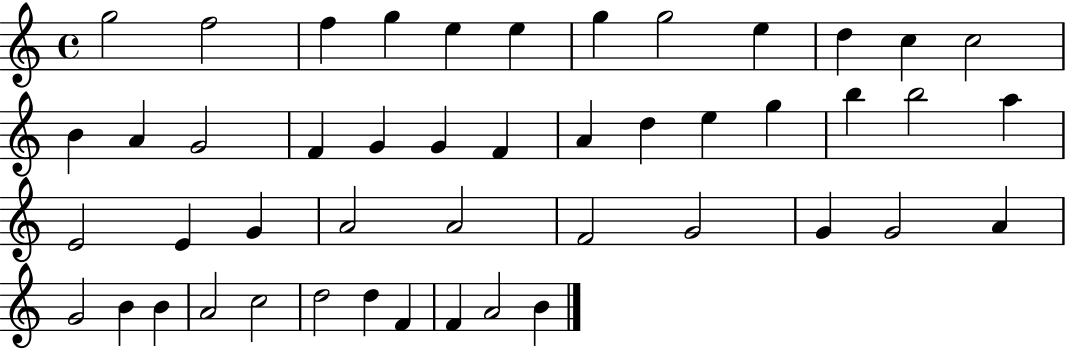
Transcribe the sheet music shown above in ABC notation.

X:1
T:
M:C
L:1/8
K:C
g4 f4 | f2 g2 e2 e2 | g2 g4 e2 | d2 c2 c4 |
B2 A2 G4 | F2 G2 G2 F2 | A2 d2 e2 g2 | b2 b4 a2 |
E4 E2 G2 | A4 A4 | F4 G4 | G2 G4 A2 |
G4 B2 B2 | A4 c4 | d4 d2 F2 | F2 A4 B2 |]